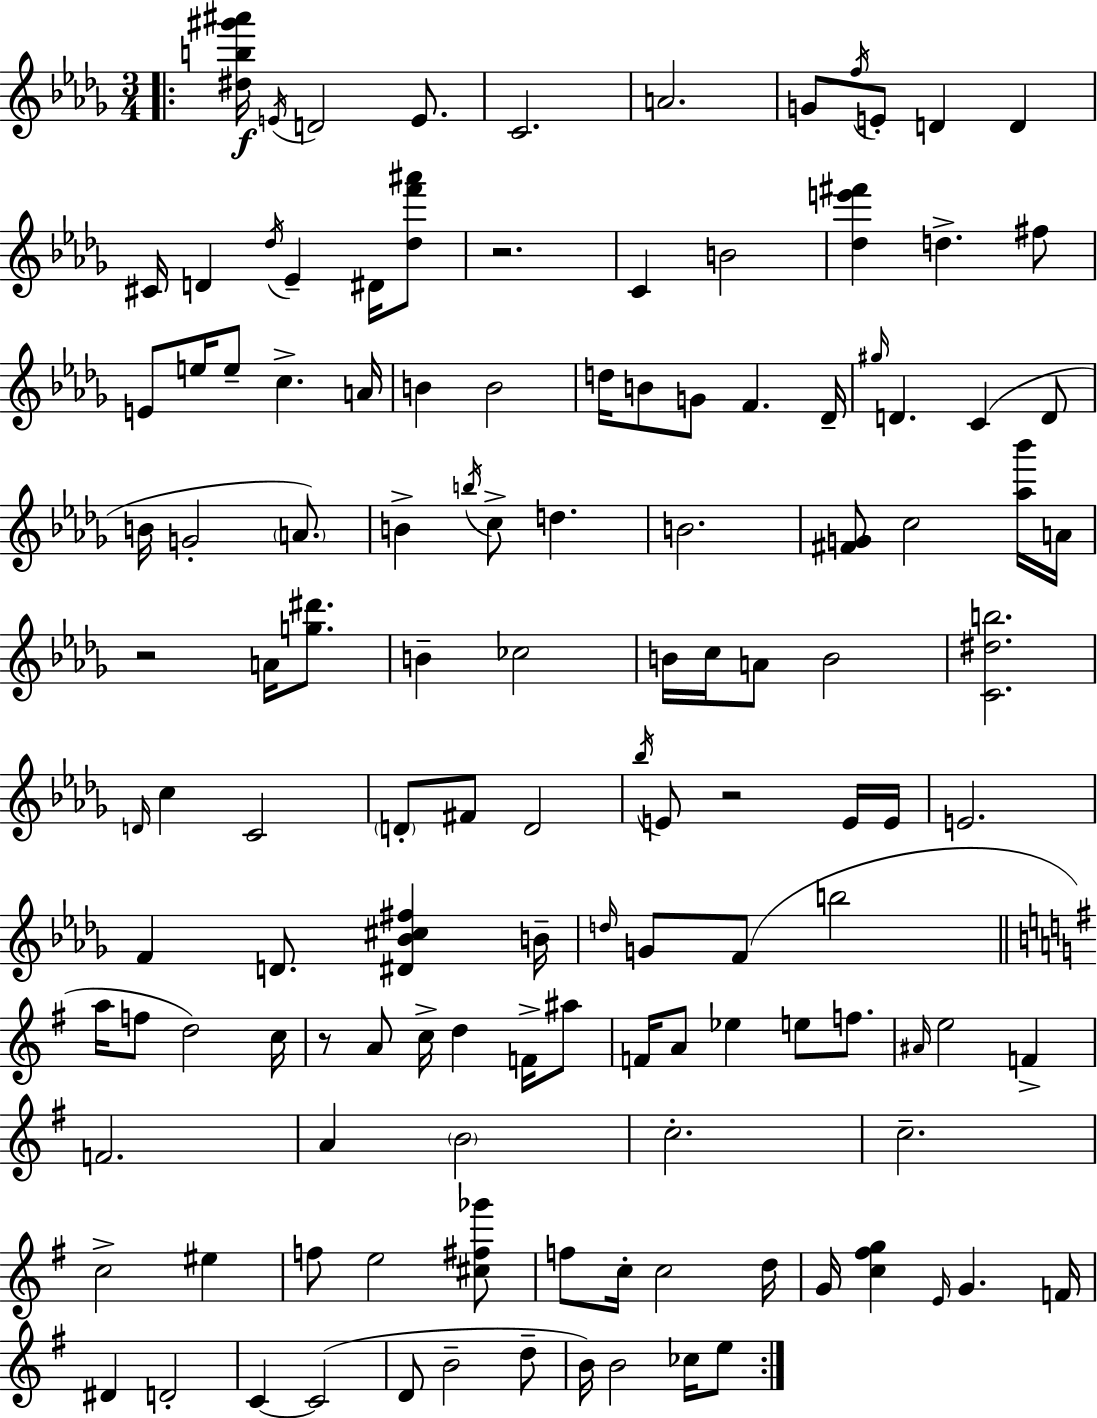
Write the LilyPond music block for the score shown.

{
  \clef treble
  \numericTimeSignature
  \time 3/4
  \key bes \minor
  \repeat volta 2 { \bar ".|:" <dis'' b'' gis''' ais'''>16\f \acciaccatura { e'16 } d'2 e'8. | c'2. | a'2. | g'8 \acciaccatura { f''16 } e'8-. d'4 d'4 | \break cis'16 d'4 \acciaccatura { des''16 } ees'4-- dis'16 <des'' f''' ais'''>8 | r2. | c'4 b'2 | <des'' e''' fis'''>4 d''4.-> fis''8 | \break e'8 e''16 e''8-- c''4.-> a'16 | b'4 b'2 | d''16 b'8 g'8 f'4. des'16-- | \grace { gis''16 } d'4. c'4( d'8 | \break b'16 g'2-. \parenthesize a'8.) | b'4-> \acciaccatura { b''16 } c''8-> d''4. | b'2. | <fis' g'>8 c''2 <aes'' bes'''>16 a'16 | \break r2 a'16 <g'' dis'''>8. | b'4-- ces''2 | b'16 c''16 a'8 b'2 | <c' dis'' b''>2. | \break \grace { d'16 } c''4 c'2 | \parenthesize d'8-. fis'8 d'2 | \acciaccatura { bes''16 } e'8 r2 e'16 e'16 | e'2. | \break f'4 d'8. <dis' bes' cis'' fis''>4 b'16-- | \grace { d''16 } g'8 f'8( b''2 | \bar "||" \break \key e \minor a''16 f''8 d''2) c''16 | r8 a'8 c''16-> d''4 f'16-> ais''8 | f'16 a'8 ees''4 e''8 f''8. | \grace { ais'16 } e''2 f'4-> | \break f'2. | a'4 \parenthesize b'2 | c''2.-. | c''2.-- | \break c''2-> eis''4 | f''8 e''2 <cis'' fis'' ges'''>8 | f''8 c''16-. c''2 d''16 | g'16 <c'' fis'' g''>4 \grace { e'16 } g'4. f'16 | \break dis'4 d'2-. | c'4~ c'2( | d'8 b'2-- d''8-- | b'16) b'2 ces''16 e''8 | \break }
}